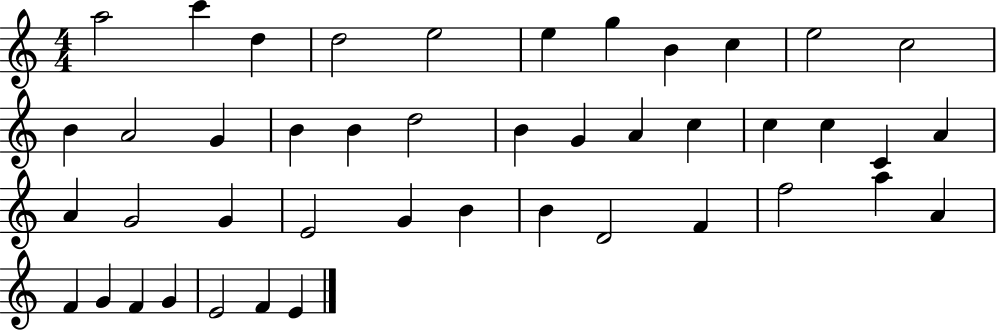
A5/h C6/q D5/q D5/h E5/h E5/q G5/q B4/q C5/q E5/h C5/h B4/q A4/h G4/q B4/q B4/q D5/h B4/q G4/q A4/q C5/q C5/q C5/q C4/q A4/q A4/q G4/h G4/q E4/h G4/q B4/q B4/q D4/h F4/q F5/h A5/q A4/q F4/q G4/q F4/q G4/q E4/h F4/q E4/q